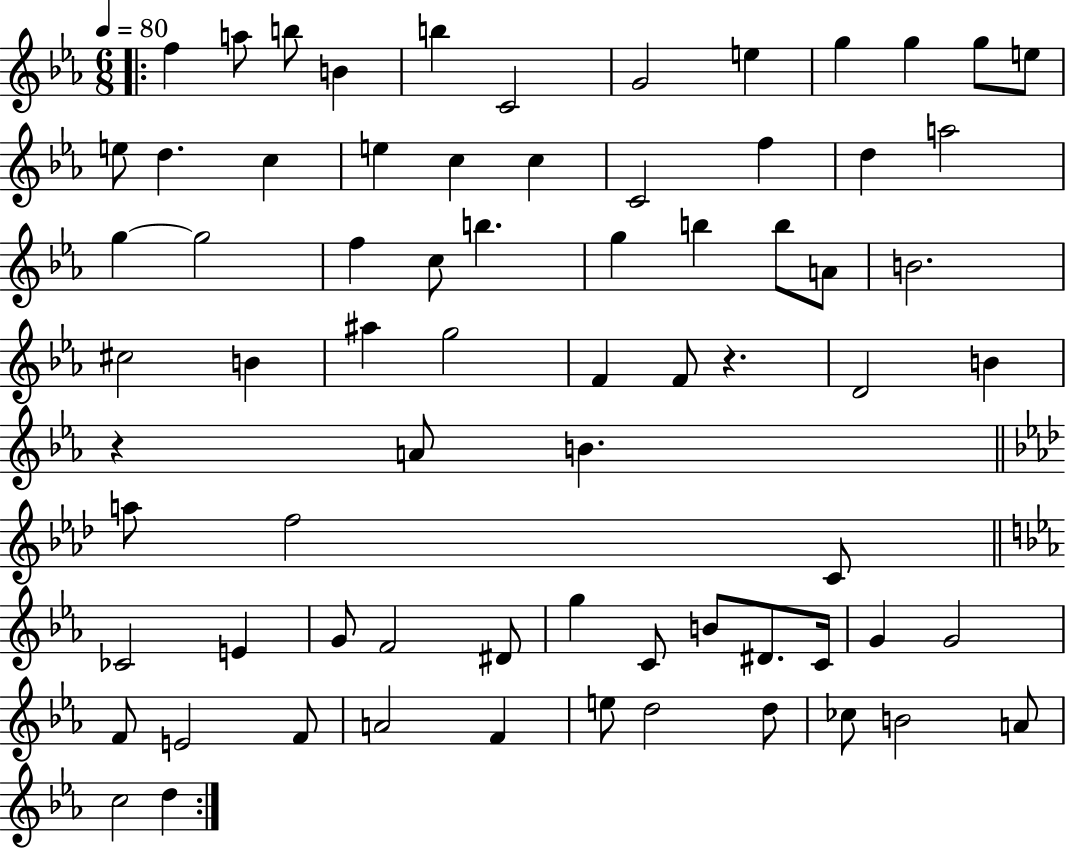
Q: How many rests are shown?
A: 2